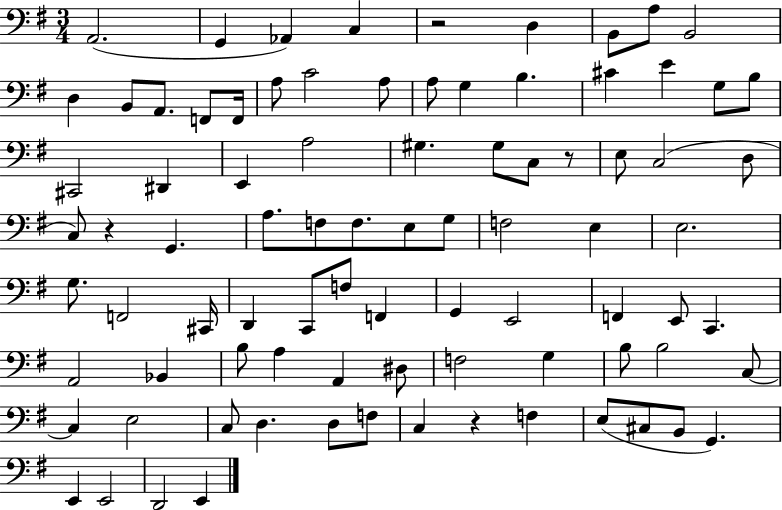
{
  \clef bass
  \numericTimeSignature
  \time 3/4
  \key g \major
  a,2.( | g,4 aes,4) c4 | r2 d4 | b,8 a8 b,2 | \break d4 b,8 a,8. f,8 f,16 | a8 c'2 a8 | a8 g4 b4. | cis'4 e'4 g8 b8 | \break cis,2 dis,4 | e,4 a2 | gis4. gis8 c8 r8 | e8 c2( d8 | \break c8) r4 g,4. | a8. f8 f8. e8 g8 | f2 e4 | e2. | \break g8. f,2 cis,16 | d,4 c,8 f8 f,4 | g,4 e,2 | f,4 e,8 c,4. | \break a,2 bes,4 | b8 a4 a,4 dis8 | f2 g4 | b8 b2 c8~ | \break c4 e2 | c8 d4. d8 f8 | c4 r4 f4 | e8( cis8 b,8 g,4.) | \break e,4 e,2 | d,2 e,4 | \bar "|."
}